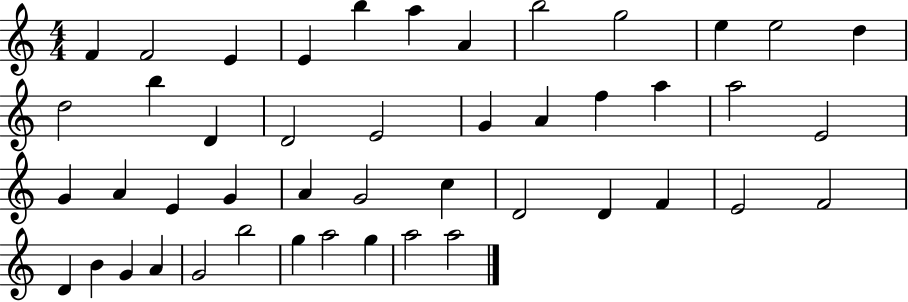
F4/q F4/h E4/q E4/q B5/q A5/q A4/q B5/h G5/h E5/q E5/h D5/q D5/h B5/q D4/q D4/h E4/h G4/q A4/q F5/q A5/q A5/h E4/h G4/q A4/q E4/q G4/q A4/q G4/h C5/q D4/h D4/q F4/q E4/h F4/h D4/q B4/q G4/q A4/q G4/h B5/h G5/q A5/h G5/q A5/h A5/h